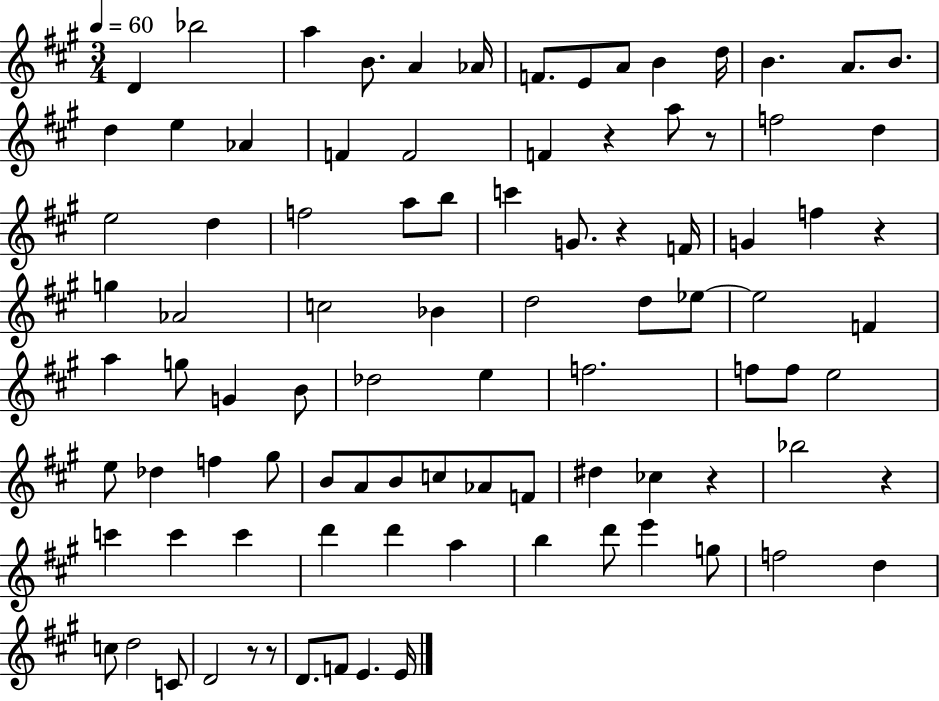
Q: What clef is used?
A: treble